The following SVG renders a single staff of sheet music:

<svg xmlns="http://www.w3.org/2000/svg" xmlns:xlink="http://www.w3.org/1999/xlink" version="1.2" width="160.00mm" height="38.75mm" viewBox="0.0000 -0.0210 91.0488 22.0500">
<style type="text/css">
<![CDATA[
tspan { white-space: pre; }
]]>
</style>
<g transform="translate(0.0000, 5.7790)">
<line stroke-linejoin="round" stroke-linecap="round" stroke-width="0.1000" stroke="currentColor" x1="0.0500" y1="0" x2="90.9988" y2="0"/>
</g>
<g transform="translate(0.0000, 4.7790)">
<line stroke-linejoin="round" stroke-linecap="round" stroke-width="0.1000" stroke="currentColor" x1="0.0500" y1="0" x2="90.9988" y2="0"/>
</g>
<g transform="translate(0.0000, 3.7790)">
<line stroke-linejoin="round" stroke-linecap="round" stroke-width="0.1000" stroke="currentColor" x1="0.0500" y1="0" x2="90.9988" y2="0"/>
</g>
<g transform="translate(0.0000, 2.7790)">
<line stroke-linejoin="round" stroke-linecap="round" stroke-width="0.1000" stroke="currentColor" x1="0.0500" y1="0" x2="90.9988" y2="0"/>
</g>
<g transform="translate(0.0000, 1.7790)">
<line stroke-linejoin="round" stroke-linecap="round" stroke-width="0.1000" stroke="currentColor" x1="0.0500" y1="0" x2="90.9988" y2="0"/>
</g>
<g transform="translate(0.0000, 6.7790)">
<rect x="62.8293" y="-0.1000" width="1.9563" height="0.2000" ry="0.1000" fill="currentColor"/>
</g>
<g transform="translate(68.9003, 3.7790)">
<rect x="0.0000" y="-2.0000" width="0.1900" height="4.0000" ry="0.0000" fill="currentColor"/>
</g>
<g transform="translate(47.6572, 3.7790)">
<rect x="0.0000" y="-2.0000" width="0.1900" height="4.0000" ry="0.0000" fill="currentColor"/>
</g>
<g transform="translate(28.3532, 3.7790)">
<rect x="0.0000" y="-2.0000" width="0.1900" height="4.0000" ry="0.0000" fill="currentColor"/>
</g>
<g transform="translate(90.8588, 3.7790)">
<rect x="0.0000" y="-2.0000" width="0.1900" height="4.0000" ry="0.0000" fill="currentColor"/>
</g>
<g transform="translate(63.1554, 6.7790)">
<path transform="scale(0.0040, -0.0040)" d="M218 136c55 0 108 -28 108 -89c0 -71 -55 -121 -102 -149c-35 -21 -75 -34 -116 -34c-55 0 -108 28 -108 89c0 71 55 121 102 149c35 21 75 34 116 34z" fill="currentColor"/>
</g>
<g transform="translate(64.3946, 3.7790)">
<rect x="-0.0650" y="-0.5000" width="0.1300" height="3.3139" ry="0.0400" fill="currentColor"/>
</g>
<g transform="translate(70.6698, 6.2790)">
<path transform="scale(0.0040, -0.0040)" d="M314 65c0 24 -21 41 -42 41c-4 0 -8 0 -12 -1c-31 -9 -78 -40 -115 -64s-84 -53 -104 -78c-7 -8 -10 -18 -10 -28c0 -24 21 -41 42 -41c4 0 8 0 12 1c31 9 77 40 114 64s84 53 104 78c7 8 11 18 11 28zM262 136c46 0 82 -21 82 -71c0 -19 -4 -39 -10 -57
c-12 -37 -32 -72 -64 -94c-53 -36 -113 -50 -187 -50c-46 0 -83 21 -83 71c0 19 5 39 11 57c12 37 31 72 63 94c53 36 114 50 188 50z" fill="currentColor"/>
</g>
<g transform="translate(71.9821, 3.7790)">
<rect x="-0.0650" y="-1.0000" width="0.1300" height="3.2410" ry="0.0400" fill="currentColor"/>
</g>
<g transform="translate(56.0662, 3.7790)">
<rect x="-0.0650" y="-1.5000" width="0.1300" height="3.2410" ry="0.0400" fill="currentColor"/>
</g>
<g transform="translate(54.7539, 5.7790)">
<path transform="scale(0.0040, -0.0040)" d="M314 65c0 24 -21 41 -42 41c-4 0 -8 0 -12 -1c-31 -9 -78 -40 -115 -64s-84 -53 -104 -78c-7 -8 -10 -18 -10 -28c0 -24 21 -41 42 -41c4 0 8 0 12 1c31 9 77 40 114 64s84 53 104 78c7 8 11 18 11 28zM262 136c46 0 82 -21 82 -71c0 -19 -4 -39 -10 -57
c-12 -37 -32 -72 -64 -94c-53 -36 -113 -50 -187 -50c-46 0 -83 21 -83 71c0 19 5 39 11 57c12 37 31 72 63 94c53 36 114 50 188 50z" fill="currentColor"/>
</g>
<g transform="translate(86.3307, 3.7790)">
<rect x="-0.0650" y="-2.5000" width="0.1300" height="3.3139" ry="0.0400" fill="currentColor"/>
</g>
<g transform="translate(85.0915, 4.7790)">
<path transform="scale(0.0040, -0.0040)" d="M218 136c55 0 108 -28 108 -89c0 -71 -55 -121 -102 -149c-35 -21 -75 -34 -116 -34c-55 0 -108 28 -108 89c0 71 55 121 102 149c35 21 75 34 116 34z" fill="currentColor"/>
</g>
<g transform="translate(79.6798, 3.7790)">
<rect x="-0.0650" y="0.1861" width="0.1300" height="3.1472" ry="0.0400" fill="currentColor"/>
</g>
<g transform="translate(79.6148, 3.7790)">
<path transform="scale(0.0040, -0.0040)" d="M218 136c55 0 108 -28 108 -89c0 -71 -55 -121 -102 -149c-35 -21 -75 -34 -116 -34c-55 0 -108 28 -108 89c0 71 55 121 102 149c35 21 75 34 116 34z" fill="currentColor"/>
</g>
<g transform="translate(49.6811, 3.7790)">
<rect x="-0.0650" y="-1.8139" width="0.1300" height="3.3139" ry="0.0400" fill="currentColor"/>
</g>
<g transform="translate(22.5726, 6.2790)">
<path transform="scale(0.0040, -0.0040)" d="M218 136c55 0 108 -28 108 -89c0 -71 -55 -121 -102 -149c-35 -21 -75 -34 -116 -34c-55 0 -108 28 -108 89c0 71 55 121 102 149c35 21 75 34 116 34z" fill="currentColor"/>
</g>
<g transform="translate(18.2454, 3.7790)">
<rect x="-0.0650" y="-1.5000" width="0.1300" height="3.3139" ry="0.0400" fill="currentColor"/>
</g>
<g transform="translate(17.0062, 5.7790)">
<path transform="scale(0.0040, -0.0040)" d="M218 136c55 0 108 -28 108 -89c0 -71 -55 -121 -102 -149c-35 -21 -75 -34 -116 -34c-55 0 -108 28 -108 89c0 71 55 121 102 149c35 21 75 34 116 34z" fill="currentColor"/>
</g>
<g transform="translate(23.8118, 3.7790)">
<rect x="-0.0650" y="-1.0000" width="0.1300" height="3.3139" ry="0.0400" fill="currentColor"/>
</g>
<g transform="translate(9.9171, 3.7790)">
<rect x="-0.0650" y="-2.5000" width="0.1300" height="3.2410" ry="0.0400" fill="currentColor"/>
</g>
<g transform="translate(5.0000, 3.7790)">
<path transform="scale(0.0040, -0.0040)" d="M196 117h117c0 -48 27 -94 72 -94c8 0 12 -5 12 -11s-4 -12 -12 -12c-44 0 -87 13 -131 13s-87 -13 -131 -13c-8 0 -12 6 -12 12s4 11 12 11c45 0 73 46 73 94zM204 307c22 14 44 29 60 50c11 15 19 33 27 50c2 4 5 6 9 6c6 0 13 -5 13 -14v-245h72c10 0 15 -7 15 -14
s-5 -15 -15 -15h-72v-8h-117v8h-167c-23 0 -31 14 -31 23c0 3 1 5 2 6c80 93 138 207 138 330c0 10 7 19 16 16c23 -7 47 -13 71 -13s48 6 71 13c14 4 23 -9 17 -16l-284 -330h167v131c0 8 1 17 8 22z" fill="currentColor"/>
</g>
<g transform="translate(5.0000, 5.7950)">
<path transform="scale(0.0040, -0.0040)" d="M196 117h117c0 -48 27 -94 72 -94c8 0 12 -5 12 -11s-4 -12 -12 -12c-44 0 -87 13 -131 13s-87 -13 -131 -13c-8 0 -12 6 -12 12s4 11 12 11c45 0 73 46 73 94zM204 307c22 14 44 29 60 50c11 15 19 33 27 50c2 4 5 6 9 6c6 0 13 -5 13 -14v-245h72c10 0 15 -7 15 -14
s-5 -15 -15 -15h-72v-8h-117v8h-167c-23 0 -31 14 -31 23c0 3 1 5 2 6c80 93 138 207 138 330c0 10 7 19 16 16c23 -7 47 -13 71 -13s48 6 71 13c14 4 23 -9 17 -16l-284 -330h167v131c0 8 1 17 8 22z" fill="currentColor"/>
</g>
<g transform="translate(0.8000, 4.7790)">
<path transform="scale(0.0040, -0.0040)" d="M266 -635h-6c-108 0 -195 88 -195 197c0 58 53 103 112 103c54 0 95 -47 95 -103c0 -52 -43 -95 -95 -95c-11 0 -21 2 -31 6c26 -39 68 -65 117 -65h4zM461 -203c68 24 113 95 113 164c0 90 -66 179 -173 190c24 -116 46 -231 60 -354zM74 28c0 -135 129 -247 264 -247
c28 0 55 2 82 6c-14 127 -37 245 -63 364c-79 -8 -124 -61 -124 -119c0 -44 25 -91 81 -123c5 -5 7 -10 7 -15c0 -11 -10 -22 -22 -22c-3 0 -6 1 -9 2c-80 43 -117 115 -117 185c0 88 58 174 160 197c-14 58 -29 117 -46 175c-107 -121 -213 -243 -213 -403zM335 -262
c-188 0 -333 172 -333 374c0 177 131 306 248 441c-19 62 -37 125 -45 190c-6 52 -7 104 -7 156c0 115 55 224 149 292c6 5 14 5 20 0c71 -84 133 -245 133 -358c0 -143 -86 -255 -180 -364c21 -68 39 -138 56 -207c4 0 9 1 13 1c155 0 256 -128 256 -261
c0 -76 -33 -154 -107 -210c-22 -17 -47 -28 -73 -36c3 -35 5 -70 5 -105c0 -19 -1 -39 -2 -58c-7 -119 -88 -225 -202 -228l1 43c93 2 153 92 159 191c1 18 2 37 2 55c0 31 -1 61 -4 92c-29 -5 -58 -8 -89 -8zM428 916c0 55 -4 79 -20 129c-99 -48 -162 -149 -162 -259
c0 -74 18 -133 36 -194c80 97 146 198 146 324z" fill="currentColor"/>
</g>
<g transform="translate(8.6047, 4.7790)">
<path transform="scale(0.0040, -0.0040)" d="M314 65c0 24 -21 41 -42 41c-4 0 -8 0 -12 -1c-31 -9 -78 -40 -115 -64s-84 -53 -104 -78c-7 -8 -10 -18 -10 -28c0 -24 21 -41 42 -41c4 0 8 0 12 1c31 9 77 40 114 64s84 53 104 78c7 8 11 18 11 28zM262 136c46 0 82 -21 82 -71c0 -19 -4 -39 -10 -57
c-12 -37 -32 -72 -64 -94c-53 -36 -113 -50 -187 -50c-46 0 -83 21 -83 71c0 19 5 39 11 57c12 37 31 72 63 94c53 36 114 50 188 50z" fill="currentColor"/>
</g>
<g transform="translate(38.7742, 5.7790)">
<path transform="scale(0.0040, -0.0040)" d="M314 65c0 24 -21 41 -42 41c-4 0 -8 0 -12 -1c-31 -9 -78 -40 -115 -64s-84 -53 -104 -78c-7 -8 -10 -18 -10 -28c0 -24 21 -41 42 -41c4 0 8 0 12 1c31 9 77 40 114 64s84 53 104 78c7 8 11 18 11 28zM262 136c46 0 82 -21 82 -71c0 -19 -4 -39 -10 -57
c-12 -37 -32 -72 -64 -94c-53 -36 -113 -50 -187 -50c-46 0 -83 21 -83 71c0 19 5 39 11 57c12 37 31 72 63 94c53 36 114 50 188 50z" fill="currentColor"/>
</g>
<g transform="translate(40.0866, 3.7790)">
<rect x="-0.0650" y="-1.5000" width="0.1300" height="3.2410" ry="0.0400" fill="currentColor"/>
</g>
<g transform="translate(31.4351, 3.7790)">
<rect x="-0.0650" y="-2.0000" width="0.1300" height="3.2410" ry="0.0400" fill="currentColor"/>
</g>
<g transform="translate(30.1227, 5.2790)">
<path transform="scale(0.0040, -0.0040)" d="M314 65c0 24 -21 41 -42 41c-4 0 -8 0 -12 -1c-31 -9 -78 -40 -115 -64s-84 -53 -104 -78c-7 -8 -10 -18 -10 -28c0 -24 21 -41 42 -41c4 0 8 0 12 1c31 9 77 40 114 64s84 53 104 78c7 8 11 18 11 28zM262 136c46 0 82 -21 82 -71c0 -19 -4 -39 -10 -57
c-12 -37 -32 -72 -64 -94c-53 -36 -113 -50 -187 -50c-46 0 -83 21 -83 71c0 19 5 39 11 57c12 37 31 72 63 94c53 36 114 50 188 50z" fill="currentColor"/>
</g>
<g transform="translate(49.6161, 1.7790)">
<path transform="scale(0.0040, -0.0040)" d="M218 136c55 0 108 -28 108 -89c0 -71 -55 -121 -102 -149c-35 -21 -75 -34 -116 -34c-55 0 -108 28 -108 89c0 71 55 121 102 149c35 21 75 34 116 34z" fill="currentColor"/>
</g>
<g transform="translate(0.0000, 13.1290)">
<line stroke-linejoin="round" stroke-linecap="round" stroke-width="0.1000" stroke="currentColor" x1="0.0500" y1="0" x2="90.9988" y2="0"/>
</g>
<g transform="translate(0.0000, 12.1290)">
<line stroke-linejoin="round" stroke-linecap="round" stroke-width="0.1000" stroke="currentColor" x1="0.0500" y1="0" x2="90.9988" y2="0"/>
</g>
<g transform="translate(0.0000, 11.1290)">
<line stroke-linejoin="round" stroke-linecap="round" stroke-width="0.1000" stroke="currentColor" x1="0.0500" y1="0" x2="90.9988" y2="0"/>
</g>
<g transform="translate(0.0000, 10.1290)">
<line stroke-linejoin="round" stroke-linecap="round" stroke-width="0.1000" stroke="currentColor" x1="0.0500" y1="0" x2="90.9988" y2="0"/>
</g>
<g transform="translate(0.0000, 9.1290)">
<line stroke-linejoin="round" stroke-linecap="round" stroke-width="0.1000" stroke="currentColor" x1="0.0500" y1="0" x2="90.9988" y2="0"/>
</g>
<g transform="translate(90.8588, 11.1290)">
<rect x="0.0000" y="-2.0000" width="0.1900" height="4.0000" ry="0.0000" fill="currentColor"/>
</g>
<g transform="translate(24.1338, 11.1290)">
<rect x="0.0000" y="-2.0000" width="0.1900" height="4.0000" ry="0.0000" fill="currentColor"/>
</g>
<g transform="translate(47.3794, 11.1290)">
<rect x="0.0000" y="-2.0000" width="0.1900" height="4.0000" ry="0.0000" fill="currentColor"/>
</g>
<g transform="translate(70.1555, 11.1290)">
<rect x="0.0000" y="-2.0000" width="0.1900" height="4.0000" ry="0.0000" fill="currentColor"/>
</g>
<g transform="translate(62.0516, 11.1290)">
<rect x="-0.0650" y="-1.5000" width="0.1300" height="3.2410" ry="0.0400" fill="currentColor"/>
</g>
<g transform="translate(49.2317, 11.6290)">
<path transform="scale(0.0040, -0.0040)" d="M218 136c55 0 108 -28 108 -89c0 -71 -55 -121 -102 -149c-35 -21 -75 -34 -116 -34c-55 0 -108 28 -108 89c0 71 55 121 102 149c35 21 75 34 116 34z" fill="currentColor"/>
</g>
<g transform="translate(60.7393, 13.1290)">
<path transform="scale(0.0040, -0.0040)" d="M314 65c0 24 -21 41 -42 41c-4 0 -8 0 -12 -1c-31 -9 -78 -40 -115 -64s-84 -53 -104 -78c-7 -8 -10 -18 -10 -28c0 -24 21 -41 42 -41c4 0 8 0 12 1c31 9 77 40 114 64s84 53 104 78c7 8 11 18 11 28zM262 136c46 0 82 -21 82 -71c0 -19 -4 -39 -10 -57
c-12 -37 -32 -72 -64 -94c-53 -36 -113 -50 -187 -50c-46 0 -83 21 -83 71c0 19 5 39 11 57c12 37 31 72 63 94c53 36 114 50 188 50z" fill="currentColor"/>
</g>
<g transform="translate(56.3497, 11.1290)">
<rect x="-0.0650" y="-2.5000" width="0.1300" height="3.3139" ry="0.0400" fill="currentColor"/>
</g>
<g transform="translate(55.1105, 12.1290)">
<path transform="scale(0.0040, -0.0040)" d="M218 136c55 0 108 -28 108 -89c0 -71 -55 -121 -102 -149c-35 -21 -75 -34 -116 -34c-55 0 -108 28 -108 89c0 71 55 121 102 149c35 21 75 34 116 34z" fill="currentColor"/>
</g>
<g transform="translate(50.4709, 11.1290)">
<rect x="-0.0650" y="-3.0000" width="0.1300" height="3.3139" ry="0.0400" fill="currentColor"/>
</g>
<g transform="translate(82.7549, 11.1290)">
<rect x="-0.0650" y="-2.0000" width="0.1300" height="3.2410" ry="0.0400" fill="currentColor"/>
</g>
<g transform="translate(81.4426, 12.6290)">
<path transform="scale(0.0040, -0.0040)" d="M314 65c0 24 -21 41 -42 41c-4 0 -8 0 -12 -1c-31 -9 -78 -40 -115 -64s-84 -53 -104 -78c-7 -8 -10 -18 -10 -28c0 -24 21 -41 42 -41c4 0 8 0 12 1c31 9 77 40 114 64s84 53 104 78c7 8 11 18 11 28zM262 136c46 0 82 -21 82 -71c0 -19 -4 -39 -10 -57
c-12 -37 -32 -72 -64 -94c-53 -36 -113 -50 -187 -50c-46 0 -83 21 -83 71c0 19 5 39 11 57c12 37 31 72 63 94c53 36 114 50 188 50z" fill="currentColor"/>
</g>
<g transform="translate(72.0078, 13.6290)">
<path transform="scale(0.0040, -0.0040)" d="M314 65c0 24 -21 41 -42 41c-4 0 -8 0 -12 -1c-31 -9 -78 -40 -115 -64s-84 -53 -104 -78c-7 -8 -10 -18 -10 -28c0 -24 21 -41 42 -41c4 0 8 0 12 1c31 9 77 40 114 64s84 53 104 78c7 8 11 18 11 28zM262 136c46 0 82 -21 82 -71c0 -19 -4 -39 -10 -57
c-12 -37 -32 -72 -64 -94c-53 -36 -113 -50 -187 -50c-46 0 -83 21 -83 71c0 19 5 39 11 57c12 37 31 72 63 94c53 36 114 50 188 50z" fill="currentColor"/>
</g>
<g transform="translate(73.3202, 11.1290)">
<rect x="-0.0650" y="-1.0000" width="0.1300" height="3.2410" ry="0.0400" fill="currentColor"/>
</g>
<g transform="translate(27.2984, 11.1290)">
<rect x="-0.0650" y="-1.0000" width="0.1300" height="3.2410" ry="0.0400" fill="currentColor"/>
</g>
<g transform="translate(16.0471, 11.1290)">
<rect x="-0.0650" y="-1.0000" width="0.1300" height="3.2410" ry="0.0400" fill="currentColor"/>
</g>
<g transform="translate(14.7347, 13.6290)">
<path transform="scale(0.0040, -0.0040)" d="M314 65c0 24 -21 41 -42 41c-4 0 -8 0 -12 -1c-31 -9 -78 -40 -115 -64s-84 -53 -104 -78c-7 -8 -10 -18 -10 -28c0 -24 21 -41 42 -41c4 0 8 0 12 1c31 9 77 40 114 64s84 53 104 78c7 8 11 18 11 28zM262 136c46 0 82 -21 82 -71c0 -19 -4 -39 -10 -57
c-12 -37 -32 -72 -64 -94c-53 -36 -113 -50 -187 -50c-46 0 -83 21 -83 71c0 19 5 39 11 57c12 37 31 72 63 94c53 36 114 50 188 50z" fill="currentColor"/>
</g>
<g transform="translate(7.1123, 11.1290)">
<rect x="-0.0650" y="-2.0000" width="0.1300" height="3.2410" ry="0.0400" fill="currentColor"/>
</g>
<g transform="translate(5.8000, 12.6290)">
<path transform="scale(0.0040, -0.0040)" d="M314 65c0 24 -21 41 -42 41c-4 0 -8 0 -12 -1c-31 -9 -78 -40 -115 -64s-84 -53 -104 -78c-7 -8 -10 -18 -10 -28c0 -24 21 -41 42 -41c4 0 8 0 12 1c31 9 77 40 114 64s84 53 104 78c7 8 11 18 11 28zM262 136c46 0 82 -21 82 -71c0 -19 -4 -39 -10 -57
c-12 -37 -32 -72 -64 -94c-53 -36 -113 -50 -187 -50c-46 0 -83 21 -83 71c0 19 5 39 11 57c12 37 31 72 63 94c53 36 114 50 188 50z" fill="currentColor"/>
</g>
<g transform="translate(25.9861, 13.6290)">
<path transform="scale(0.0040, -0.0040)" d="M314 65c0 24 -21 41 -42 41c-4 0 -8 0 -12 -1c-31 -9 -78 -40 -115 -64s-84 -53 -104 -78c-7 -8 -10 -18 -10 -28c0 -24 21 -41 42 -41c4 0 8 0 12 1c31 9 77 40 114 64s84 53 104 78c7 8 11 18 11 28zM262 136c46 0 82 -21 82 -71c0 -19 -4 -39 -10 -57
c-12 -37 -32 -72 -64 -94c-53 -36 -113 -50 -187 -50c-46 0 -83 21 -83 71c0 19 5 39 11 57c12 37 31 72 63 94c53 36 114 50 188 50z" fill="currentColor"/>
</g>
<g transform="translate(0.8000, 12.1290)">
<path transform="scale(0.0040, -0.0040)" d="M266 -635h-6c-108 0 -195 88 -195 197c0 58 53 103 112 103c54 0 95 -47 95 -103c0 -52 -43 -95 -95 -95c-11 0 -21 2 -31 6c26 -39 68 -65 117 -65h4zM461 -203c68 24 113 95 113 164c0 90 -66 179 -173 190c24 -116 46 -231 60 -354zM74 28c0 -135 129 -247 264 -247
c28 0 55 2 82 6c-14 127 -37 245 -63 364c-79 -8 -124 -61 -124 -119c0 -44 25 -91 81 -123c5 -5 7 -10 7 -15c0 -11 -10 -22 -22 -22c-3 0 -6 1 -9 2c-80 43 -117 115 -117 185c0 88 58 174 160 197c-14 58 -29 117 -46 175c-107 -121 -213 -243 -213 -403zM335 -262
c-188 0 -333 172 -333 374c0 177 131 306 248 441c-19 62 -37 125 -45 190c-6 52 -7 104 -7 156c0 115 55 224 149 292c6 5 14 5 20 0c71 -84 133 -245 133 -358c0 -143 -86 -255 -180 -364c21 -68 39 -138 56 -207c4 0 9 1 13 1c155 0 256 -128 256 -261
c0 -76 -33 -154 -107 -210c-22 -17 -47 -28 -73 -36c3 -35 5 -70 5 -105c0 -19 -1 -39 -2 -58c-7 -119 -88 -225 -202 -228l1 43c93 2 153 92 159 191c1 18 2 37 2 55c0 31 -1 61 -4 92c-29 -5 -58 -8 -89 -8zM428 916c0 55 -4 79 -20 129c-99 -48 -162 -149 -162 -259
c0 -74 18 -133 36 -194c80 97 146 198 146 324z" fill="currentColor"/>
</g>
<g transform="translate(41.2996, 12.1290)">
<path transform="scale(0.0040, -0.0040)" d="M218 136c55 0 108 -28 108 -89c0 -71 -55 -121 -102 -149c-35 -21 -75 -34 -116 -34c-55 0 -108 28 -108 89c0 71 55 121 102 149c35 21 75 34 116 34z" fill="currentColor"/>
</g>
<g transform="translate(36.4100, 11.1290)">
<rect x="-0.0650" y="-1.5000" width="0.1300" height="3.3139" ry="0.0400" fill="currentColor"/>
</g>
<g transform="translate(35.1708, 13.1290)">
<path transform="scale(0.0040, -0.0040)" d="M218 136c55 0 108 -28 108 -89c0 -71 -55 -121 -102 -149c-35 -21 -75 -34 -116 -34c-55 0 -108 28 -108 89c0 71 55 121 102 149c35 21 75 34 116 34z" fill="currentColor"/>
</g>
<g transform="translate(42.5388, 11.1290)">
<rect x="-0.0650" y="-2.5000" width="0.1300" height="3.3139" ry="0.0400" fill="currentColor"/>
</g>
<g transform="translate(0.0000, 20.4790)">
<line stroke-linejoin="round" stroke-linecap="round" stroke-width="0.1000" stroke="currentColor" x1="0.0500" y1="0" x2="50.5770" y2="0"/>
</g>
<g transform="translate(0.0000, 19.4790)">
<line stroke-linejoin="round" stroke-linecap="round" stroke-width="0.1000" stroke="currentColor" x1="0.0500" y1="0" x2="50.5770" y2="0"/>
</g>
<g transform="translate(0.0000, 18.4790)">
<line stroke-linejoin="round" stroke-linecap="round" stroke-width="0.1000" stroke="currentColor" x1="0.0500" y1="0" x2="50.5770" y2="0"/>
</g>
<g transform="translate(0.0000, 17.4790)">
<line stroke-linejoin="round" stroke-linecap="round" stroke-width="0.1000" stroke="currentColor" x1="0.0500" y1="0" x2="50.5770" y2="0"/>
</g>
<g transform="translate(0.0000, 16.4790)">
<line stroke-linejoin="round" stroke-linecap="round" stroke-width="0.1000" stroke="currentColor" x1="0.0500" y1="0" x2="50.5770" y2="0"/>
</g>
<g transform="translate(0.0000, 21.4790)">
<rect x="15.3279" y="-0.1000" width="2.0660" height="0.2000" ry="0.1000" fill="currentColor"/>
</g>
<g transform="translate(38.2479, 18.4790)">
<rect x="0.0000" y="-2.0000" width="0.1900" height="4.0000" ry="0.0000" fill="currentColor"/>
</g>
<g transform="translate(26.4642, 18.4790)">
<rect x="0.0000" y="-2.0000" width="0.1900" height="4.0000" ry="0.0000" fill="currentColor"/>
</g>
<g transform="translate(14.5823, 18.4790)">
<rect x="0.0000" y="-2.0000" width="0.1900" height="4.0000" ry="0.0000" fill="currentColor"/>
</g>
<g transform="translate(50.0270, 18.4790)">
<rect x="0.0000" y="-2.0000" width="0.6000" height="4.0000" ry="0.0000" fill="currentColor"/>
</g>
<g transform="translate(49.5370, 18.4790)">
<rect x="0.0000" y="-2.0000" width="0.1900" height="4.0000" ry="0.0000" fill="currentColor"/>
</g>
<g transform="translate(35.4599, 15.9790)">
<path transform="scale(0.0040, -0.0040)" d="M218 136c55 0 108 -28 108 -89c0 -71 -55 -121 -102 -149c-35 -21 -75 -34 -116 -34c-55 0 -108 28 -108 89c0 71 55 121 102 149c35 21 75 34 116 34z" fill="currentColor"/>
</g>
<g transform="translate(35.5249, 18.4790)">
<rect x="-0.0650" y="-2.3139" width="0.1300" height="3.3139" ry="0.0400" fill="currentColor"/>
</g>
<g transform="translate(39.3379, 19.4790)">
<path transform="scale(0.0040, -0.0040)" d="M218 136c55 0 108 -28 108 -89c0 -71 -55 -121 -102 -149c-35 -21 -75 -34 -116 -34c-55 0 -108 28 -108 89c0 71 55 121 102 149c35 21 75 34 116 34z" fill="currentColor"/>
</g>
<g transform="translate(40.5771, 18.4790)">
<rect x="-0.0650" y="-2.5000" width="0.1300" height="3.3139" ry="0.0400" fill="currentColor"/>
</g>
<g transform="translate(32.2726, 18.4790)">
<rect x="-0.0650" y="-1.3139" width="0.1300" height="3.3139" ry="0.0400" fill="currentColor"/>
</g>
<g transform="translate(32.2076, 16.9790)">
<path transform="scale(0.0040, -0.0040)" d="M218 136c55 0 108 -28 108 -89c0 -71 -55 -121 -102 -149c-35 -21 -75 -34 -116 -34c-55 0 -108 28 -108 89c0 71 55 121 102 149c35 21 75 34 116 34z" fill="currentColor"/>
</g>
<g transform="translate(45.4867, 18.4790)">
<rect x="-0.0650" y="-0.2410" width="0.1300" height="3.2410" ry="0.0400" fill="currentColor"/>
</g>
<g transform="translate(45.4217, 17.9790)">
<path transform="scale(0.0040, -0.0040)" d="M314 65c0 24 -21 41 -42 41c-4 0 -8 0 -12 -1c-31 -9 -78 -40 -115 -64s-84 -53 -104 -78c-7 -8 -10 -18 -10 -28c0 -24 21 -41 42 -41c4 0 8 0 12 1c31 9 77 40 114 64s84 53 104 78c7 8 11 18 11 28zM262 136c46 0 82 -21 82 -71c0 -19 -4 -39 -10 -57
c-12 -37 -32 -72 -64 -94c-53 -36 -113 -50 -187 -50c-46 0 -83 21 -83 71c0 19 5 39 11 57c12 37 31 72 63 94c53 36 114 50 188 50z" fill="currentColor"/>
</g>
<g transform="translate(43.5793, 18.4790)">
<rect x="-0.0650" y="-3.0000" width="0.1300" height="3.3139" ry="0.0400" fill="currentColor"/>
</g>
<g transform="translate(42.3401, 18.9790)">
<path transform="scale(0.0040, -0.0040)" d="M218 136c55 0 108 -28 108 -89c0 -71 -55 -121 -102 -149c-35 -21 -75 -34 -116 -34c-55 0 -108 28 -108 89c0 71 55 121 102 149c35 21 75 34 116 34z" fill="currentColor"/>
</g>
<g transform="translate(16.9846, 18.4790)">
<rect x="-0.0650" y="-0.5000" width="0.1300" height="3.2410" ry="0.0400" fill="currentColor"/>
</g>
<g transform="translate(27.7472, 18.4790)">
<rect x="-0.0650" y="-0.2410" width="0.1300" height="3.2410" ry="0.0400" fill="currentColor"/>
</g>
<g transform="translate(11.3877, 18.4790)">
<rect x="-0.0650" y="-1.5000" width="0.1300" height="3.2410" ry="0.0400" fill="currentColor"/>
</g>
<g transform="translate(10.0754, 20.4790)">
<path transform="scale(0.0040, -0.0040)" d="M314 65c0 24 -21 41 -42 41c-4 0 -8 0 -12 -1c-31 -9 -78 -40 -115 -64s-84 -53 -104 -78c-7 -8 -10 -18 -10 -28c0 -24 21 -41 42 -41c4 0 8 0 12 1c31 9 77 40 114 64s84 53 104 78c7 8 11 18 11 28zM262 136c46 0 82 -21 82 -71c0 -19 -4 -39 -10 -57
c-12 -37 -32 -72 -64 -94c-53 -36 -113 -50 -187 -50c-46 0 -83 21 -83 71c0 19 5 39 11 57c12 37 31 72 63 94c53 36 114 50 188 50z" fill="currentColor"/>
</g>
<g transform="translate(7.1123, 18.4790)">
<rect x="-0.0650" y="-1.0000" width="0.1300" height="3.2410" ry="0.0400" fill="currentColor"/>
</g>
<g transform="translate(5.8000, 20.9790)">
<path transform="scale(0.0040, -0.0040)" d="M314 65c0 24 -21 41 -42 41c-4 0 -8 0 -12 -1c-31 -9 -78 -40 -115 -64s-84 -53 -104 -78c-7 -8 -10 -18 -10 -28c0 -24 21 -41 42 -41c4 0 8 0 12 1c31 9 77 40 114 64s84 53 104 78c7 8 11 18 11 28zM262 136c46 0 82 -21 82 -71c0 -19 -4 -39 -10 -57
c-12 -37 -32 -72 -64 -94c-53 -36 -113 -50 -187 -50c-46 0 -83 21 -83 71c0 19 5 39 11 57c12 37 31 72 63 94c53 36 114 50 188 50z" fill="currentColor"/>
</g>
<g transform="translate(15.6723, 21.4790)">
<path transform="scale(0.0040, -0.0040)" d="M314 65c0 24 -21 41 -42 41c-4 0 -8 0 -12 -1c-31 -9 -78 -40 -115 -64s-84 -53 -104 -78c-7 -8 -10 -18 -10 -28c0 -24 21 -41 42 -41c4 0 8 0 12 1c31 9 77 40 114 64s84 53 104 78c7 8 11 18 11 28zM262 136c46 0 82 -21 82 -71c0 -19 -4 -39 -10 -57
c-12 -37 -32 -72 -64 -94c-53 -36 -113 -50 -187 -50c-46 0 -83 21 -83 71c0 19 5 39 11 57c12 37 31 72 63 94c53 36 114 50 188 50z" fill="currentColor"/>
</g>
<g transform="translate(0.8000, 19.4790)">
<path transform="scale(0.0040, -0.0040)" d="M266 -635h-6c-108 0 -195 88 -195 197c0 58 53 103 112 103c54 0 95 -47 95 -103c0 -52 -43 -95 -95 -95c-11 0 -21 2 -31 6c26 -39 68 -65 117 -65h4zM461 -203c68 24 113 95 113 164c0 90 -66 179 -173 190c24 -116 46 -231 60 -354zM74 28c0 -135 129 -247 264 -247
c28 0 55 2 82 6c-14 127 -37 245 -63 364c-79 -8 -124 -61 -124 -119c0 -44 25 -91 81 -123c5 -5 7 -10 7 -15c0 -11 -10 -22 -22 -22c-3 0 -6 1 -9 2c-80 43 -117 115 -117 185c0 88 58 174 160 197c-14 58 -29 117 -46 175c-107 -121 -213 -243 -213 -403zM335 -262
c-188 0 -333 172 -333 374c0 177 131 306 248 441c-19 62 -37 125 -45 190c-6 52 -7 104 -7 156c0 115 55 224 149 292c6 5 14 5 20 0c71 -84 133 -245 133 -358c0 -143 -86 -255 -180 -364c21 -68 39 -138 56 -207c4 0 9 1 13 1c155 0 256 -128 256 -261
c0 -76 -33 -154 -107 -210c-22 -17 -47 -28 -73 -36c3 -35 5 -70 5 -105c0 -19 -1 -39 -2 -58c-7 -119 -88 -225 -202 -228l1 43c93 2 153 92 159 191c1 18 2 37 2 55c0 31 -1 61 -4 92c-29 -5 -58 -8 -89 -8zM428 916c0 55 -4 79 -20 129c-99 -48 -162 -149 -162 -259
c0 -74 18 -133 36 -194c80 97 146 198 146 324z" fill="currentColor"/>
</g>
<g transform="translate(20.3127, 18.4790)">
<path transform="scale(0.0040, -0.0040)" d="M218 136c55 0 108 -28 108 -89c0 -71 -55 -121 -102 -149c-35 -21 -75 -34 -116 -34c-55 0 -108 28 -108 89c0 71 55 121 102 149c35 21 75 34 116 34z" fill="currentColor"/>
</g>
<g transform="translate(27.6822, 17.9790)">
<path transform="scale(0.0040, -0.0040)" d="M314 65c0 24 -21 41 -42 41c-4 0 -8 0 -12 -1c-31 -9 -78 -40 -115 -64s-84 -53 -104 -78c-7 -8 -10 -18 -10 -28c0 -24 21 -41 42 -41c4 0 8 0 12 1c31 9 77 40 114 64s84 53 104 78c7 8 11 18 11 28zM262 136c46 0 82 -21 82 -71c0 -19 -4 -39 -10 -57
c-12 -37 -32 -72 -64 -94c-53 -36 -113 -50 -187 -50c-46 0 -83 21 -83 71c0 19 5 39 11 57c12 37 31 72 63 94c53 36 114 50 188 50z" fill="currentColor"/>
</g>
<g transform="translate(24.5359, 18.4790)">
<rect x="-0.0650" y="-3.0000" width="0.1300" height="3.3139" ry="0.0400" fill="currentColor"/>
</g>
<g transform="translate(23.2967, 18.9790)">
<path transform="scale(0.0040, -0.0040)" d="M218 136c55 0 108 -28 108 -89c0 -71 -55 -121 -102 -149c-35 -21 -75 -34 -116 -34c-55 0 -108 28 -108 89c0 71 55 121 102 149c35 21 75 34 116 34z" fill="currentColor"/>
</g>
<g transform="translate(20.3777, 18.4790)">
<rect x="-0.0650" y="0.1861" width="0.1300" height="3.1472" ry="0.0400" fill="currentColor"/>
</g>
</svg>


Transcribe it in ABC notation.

X:1
T:
M:4/4
L:1/8
K:C
G4 E2 D2 | F4 E4 | f2 E4 C2 | D4 B2 G2 |
F4 D4 | D4 E2 G2 | A2 G2 E4 | D4 F4 |
D4 E4 | C4 B2 A2 | c4 e2 g2 | G2 A2 c4 |]